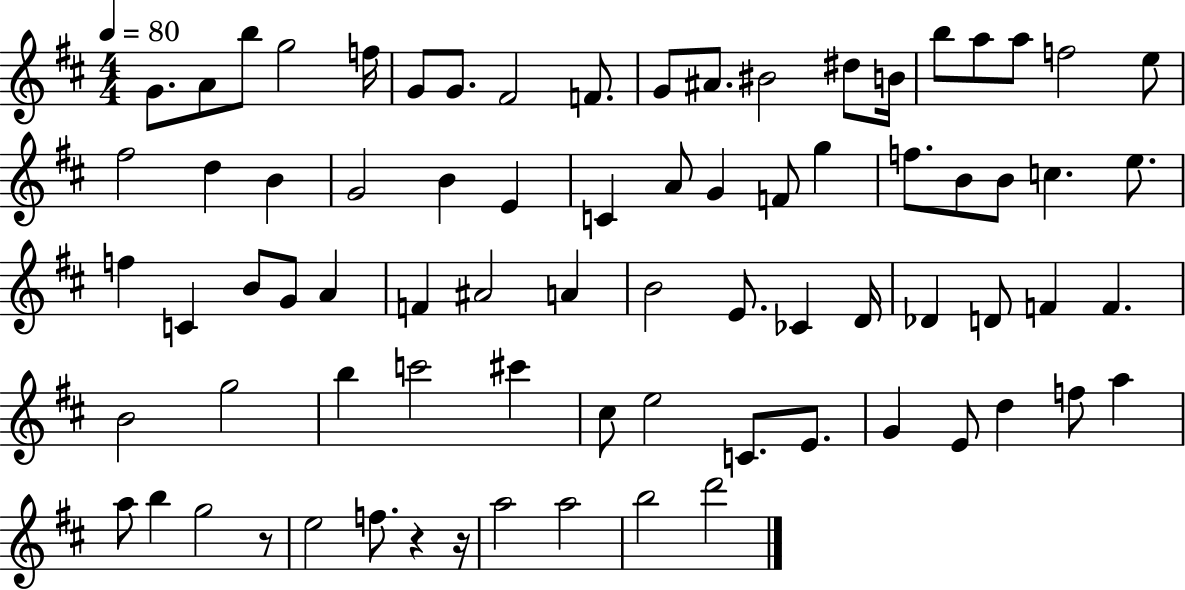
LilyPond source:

{
  \clef treble
  \numericTimeSignature
  \time 4/4
  \key d \major
  \tempo 4 = 80
  g'8. a'8 b''8 g''2 f''16 | g'8 g'8. fis'2 f'8. | g'8 ais'8. bis'2 dis''8 b'16 | b''8 a''8 a''8 f''2 e''8 | \break fis''2 d''4 b'4 | g'2 b'4 e'4 | c'4 a'8 g'4 f'8 g''4 | f''8. b'8 b'8 c''4. e''8. | \break f''4 c'4 b'8 g'8 a'4 | f'4 ais'2 a'4 | b'2 e'8. ces'4 d'16 | des'4 d'8 f'4 f'4. | \break b'2 g''2 | b''4 c'''2 cis'''4 | cis''8 e''2 c'8. e'8. | g'4 e'8 d''4 f''8 a''4 | \break a''8 b''4 g''2 r8 | e''2 f''8. r4 r16 | a''2 a''2 | b''2 d'''2 | \break \bar "|."
}